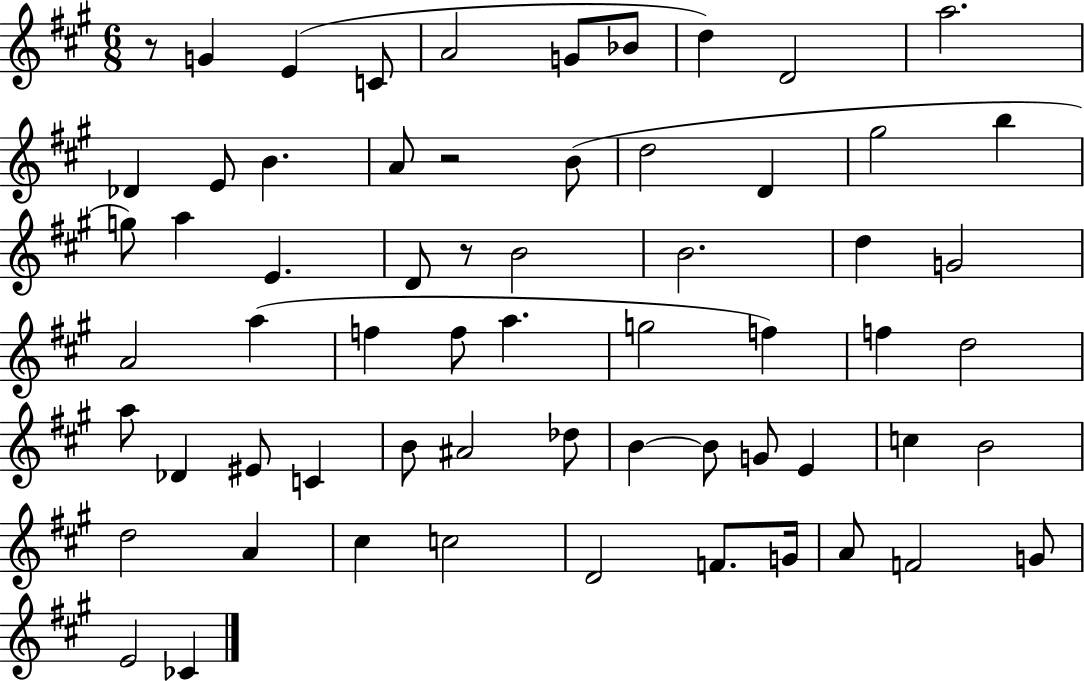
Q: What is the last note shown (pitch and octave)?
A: Cb4